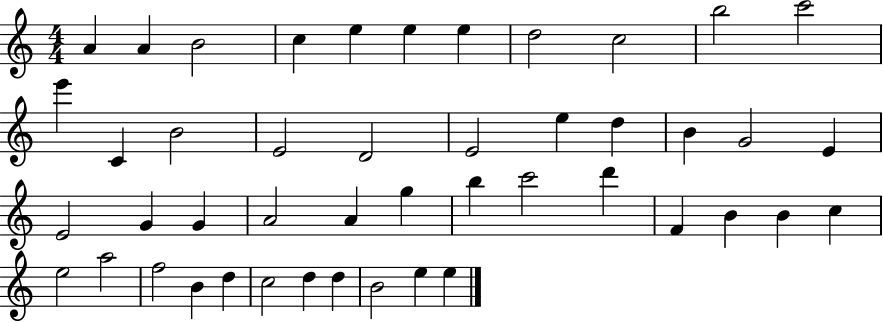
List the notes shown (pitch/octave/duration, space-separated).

A4/q A4/q B4/h C5/q E5/q E5/q E5/q D5/h C5/h B5/h C6/h E6/q C4/q B4/h E4/h D4/h E4/h E5/q D5/q B4/q G4/h E4/q E4/h G4/q G4/q A4/h A4/q G5/q B5/q C6/h D6/q F4/q B4/q B4/q C5/q E5/h A5/h F5/h B4/q D5/q C5/h D5/q D5/q B4/h E5/q E5/q